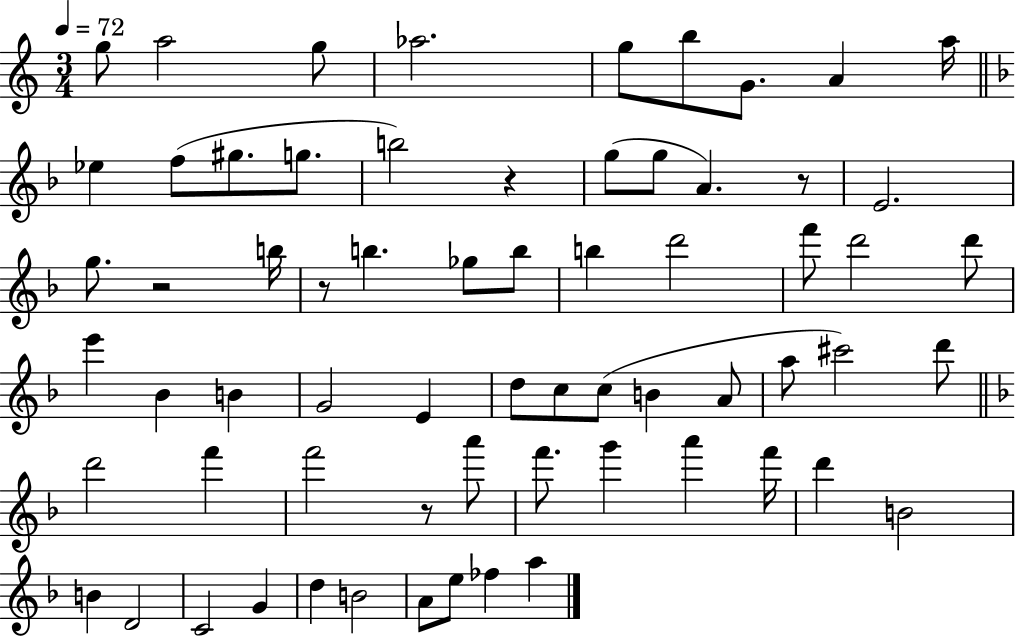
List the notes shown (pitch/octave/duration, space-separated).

G5/e A5/h G5/e Ab5/h. G5/e B5/e G4/e. A4/q A5/s Eb5/q F5/e G#5/e. G5/e. B5/h R/q G5/e G5/e A4/q. R/e E4/h. G5/e. R/h B5/s R/e B5/q. Gb5/e B5/e B5/q D6/h F6/e D6/h D6/e E6/q Bb4/q B4/q G4/h E4/q D5/e C5/e C5/e B4/q A4/e A5/e C#6/h D6/e D6/h F6/q F6/h R/e A6/e F6/e. G6/q A6/q F6/s D6/q B4/h B4/q D4/h C4/h G4/q D5/q B4/h A4/e E5/e Fb5/q A5/q